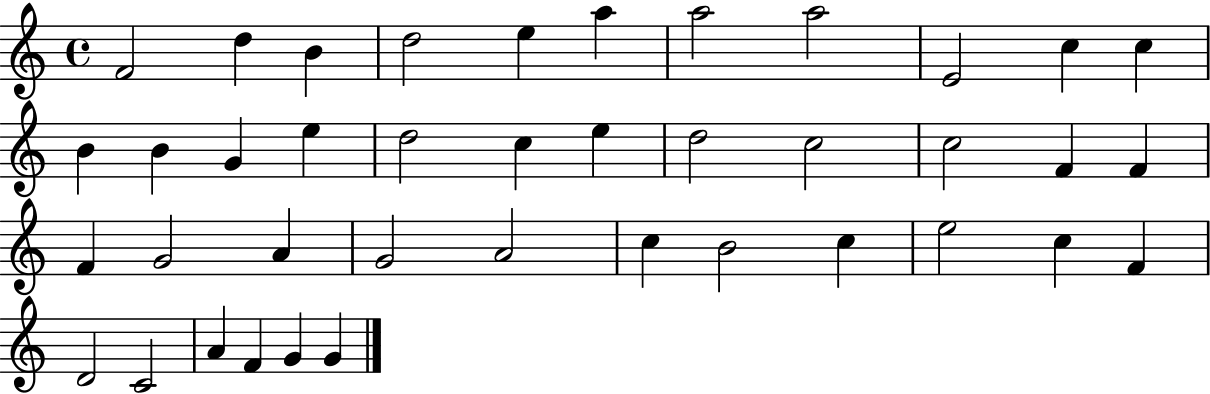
X:1
T:
M:C
L:1/8
K:C
F4 d2 B2 | d4 e2 a2 | a4 a4 | E4 c2 c2 |
B2 B2 G2 e2 | d4 c2 e2 | d4 c4 | c4 F2 F2 |
F2 G4 A2 | G4 A4 | c2 B4 c2 | e4 c2 F2 |
D4 C4 | A2 F2 G2 G2 |]